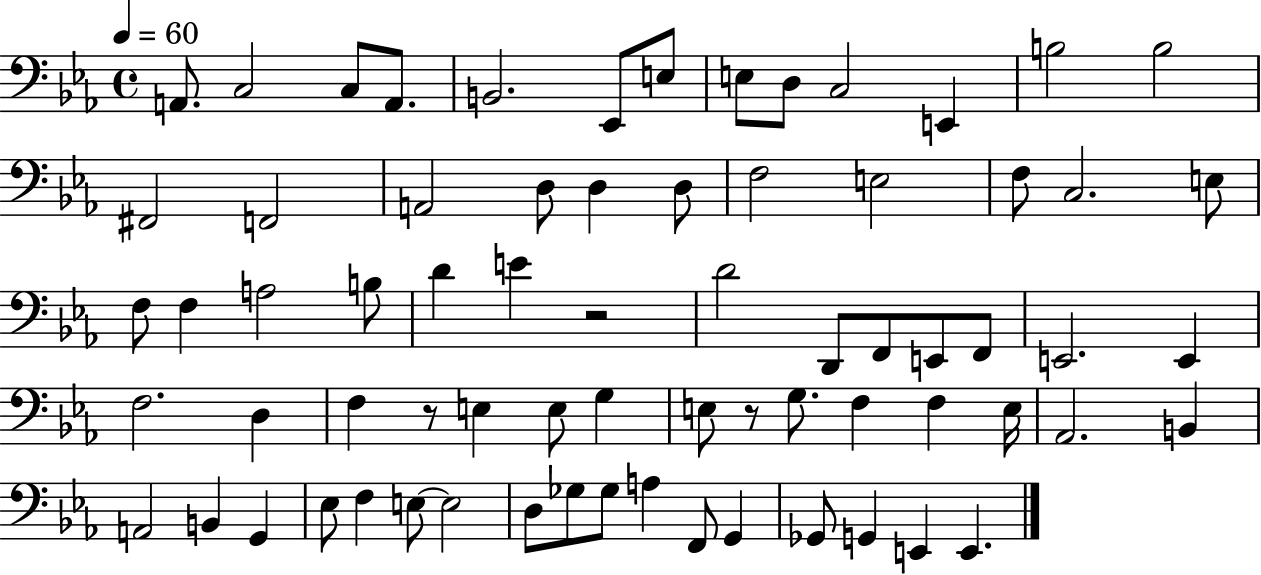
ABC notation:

X:1
T:
M:C
L:1/8
Q:1/4=60
K:Eb clef=bass
=A,,3/2 C,4 C, =A,,3/2 | =B,,6 E,, =E, | =E, D, C,4 =E,,2 | =B,4 =B,4 |
^F,,4 =F,,4 | =A,,4 D, D,2 D, | F,4 =E,4 | F, C,6 =E, |
F, F,2 =A,4 =B, | D2 =E2 z4 | D4 D,, F,, =E,, F,, | =E,,6 =E,,2 |
F,6 D,2 | F,2 z =E,2 =E, G,2 | =E, z G,3/2 F,2 F,2 =E,/2 | A,,6 =B,,2 |
=A,,4 =B,,2 G,,2 | E, F,2 =E,- =E,4 | D, _G, _G, =A,2 F,, =G,,2 | _G,, =G,,2 =E,,2 =E,,3 |]